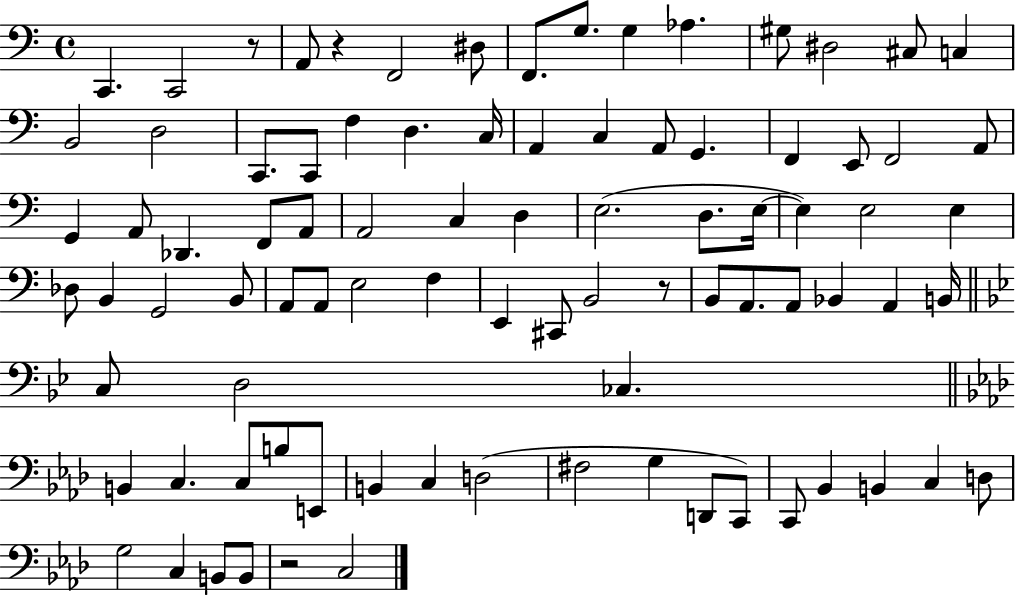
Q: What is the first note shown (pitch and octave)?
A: C2